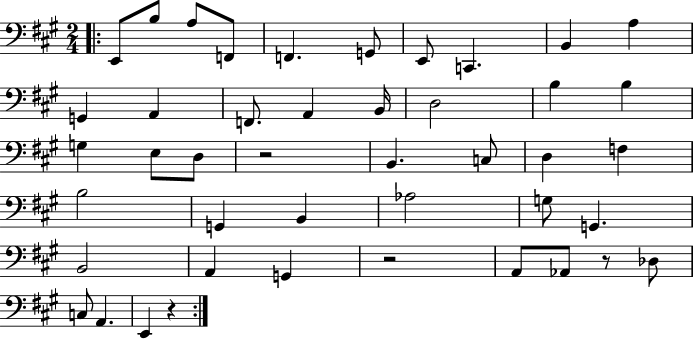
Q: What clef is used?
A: bass